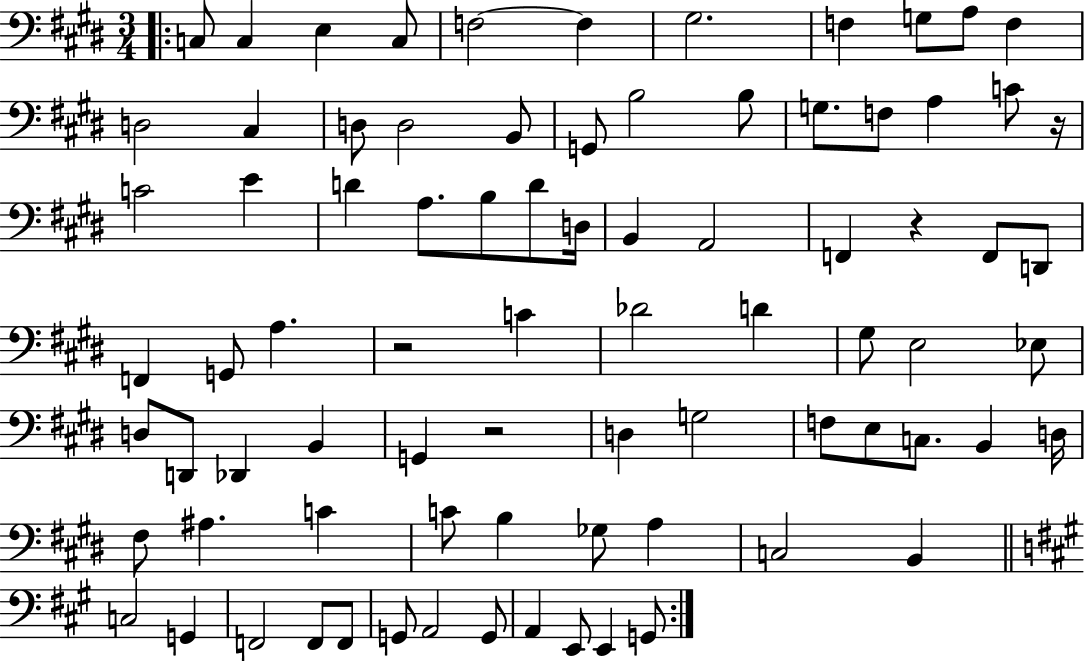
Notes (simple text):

C3/e C3/q E3/q C3/e F3/h F3/q G#3/h. F3/q G3/e A3/e F3/q D3/h C#3/q D3/e D3/h B2/e G2/e B3/h B3/e G3/e. F3/e A3/q C4/e R/s C4/h E4/q D4/q A3/e. B3/e D4/e D3/s B2/q A2/h F2/q R/q F2/e D2/e F2/q G2/e A3/q. R/h C4/q Db4/h D4/q G#3/e E3/h Eb3/e D3/e D2/e Db2/q B2/q G2/q R/h D3/q G3/h F3/e E3/e C3/e. B2/q D3/s F#3/e A#3/q. C4/q C4/e B3/q Gb3/e A3/q C3/h B2/q C3/h G2/q F2/h F2/e F2/e G2/e A2/h G2/e A2/q E2/e E2/q G2/e